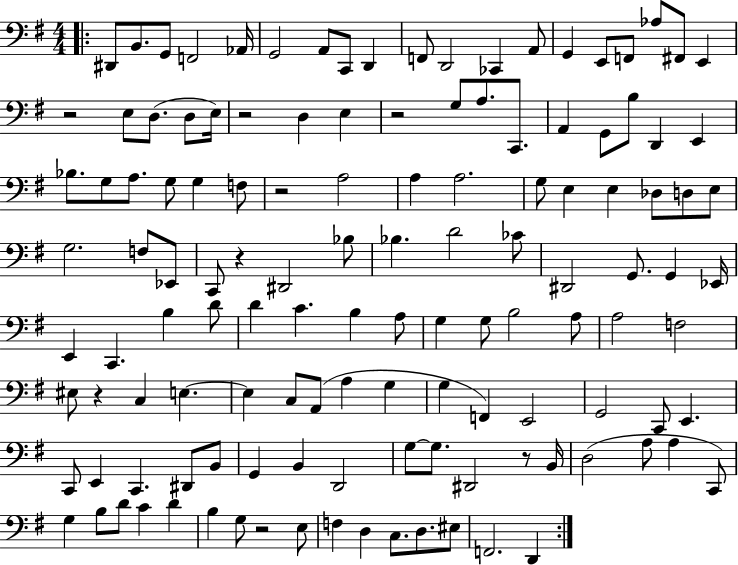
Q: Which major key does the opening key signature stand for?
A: G major